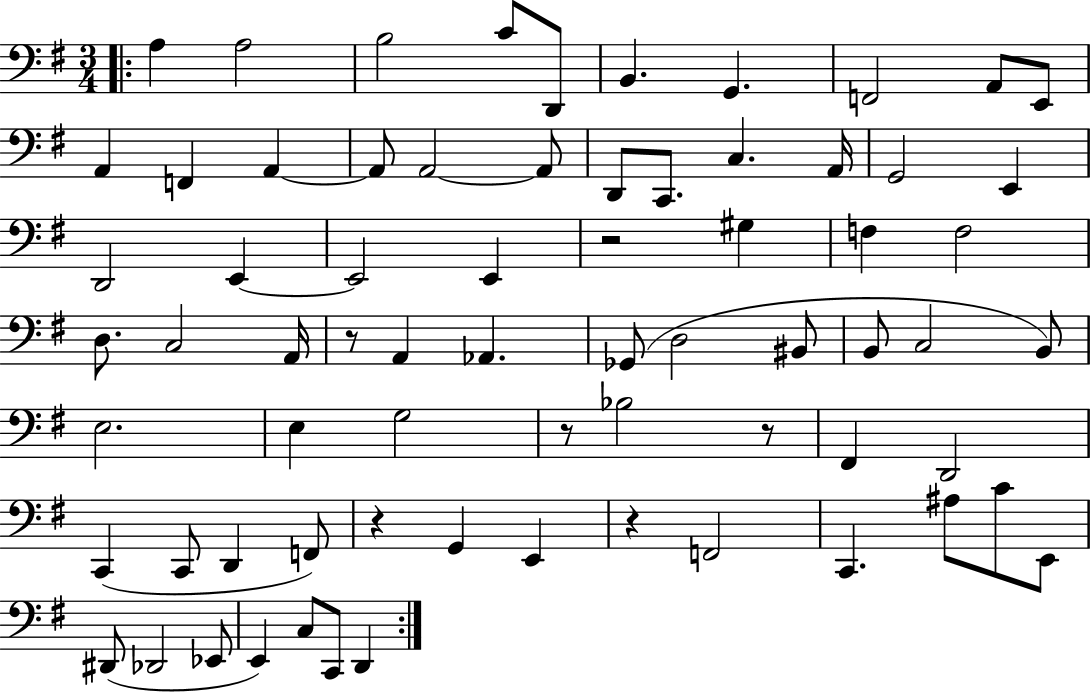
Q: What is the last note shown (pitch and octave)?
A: D2